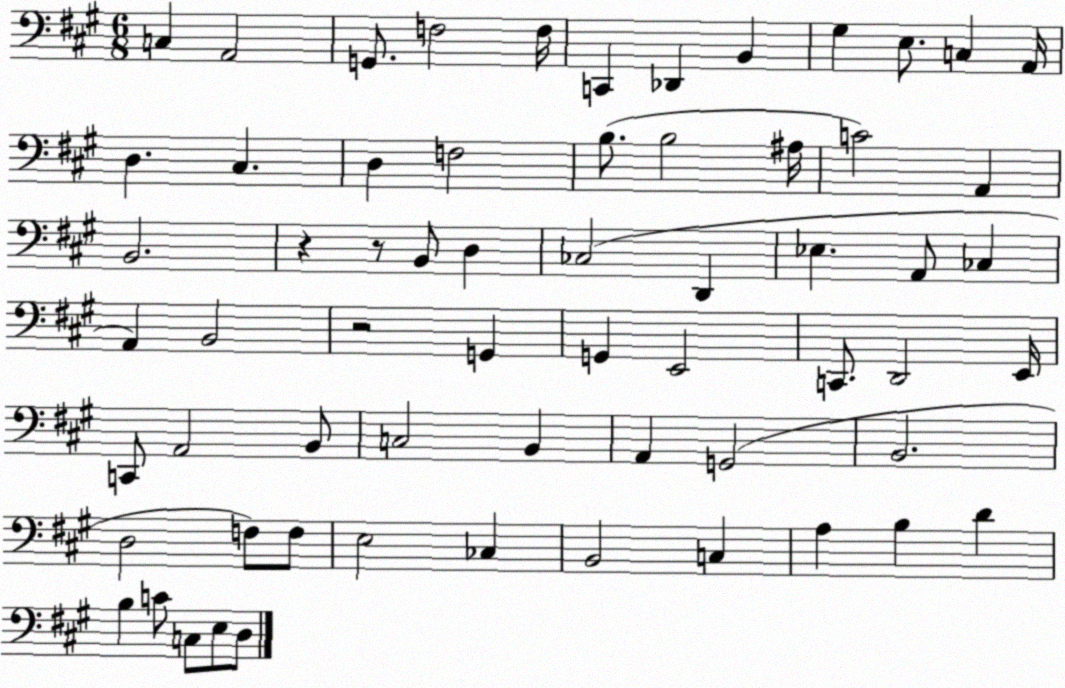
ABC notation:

X:1
T:
M:6/8
L:1/8
K:A clef=bass
=C,2 A,,4 | =G,,3/2 =F,4 =F,/2 | =C,,2 _D,,2 B,,2 | G,2 E,3/2 =C,2 A,,/2 |
D,3 C,3 | D,2 =F,4 | (B,3/2 B,4 ^A,/2 | =C4) A,,2 |
B,,6 | z2 z B,, D,2 | (_C,4 D,,2 | _E,3 A,, _C,2 |
A,,2) B,,4 | z4 =G,,2 | =G,,2 E,,4 | =C,,3/2 D,,4 E,,/2 |
=C,, A,,4 B,, | =C,4 B,,2 | A,,2 (=G,,4 | B,,6 |
D,4 =F,) =F, | E,4 _C,2 | B,,4 =C,2 | A,2 B,2 D2 |
B,2 =C =C, E, D, |]